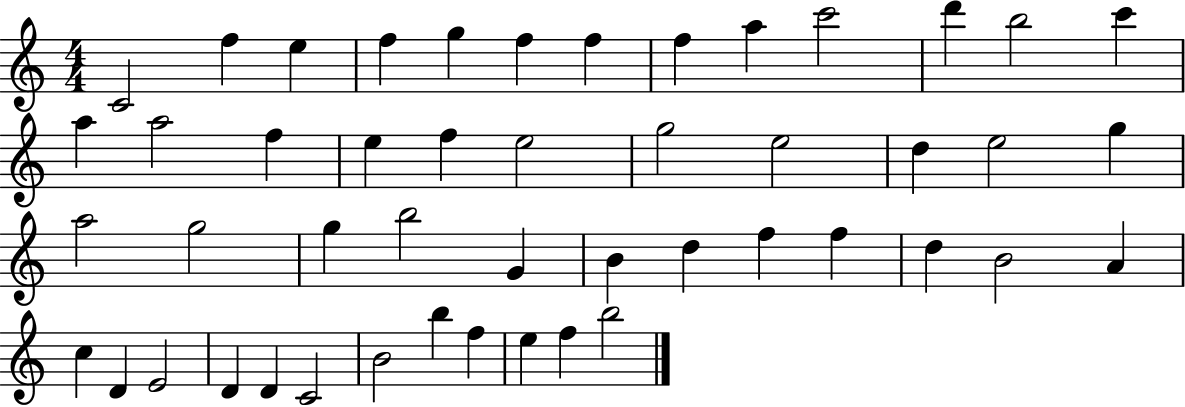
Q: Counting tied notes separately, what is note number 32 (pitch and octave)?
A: F5